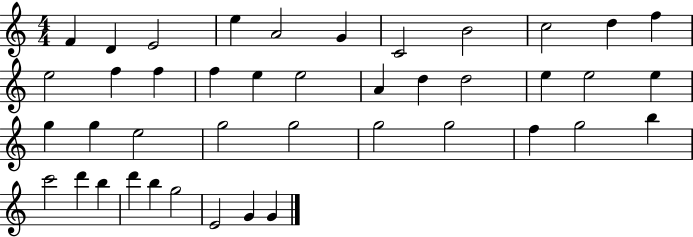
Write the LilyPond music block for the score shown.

{
  \clef treble
  \numericTimeSignature
  \time 4/4
  \key c \major
  f'4 d'4 e'2 | e''4 a'2 g'4 | c'2 b'2 | c''2 d''4 f''4 | \break e''2 f''4 f''4 | f''4 e''4 e''2 | a'4 d''4 d''2 | e''4 e''2 e''4 | \break g''4 g''4 e''2 | g''2 g''2 | g''2 g''2 | f''4 g''2 b''4 | \break c'''2 d'''4 b''4 | d'''4 b''4 g''2 | e'2 g'4 g'4 | \bar "|."
}